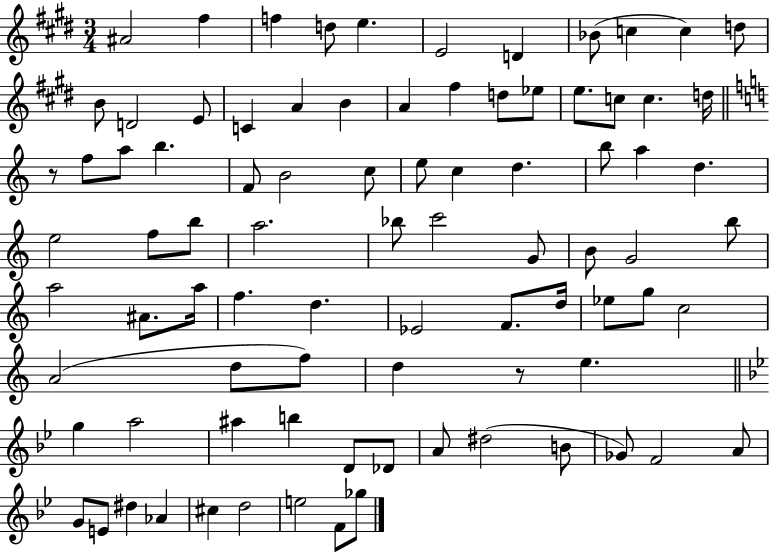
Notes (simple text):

A#4/h F#5/q F5/q D5/e E5/q. E4/h D4/q Bb4/e C5/q C5/q D5/e B4/e D4/h E4/e C4/q A4/q B4/q A4/q F#5/q D5/e Eb5/e E5/e. C5/e C5/q. D5/s R/e F5/e A5/e B5/q. F4/e B4/h C5/e E5/e C5/q D5/q. B5/e A5/q D5/q. E5/h F5/e B5/e A5/h. Bb5/e C6/h G4/e B4/e G4/h B5/e A5/h A#4/e. A5/s F5/q. D5/q. Eb4/h F4/e. D5/s Eb5/e G5/e C5/h A4/h D5/e F5/e D5/q R/e E5/q. G5/q A5/h A#5/q B5/q D4/e Db4/e A4/e D#5/h B4/e Gb4/e F4/h A4/e G4/e E4/e D#5/q Ab4/q C#5/q D5/h E5/h F4/e Gb5/e